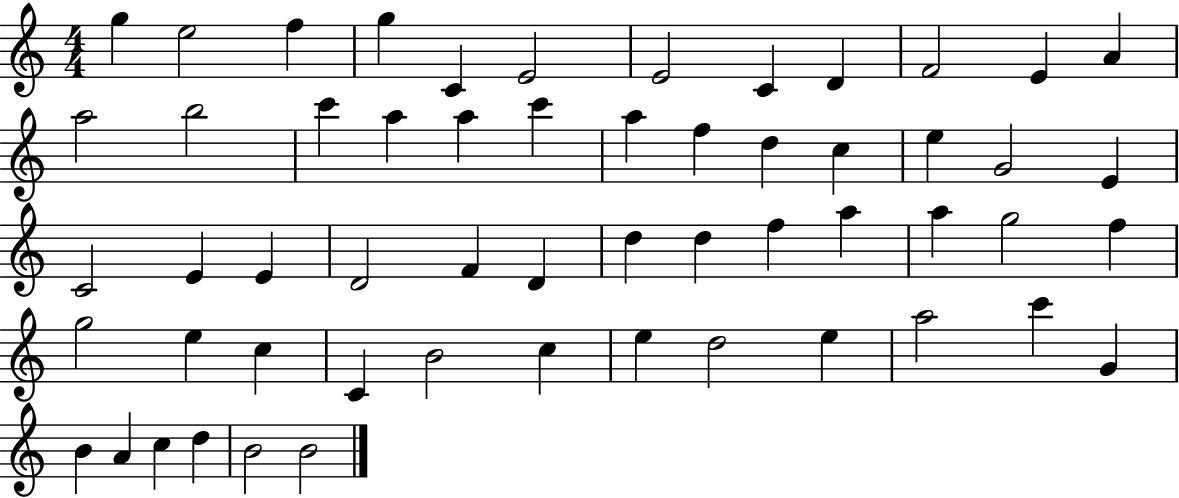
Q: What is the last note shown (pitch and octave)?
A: B4